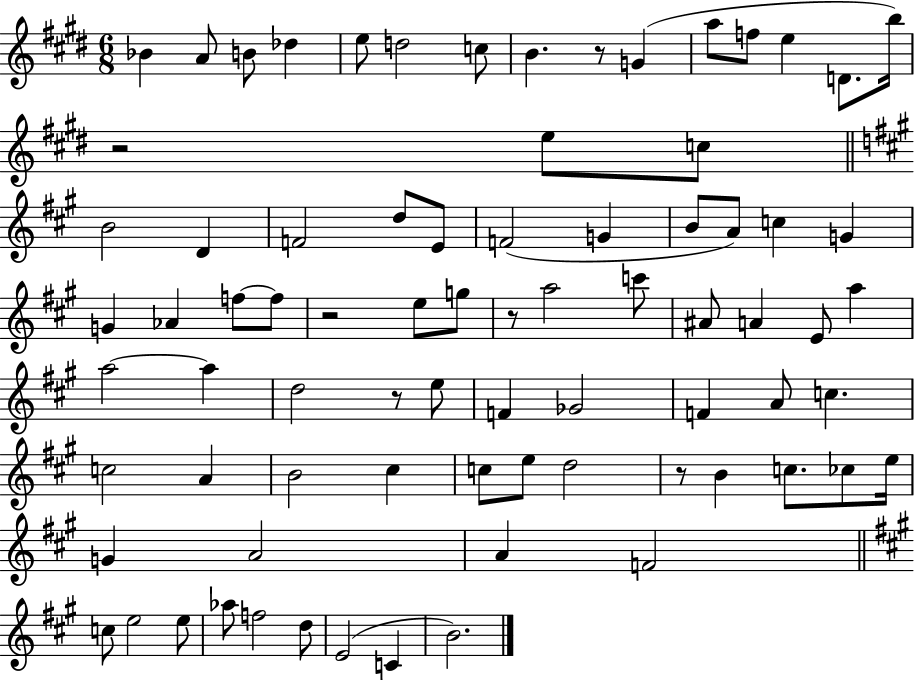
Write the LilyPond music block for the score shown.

{
  \clef treble
  \numericTimeSignature
  \time 6/8
  \key e \major
  bes'4 a'8 b'8 des''4 | e''8 d''2 c''8 | b'4. r8 g'4( | a''8 f''8 e''4 d'8. b''16) | \break r2 e''8 c''8 | \bar "||" \break \key a \major b'2 d'4 | f'2 d''8 e'8 | f'2( g'4 | b'8 a'8) c''4 g'4 | \break g'4 aes'4 f''8~ f''8 | r2 e''8 g''8 | r8 a''2 c'''8 | ais'8 a'4 e'8 a''4 | \break a''2~ a''4 | d''2 r8 e''8 | f'4 ges'2 | f'4 a'8 c''4. | \break c''2 a'4 | b'2 cis''4 | c''8 e''8 d''2 | r8 b'4 c''8. ces''8 e''16 | \break g'4 a'2 | a'4 f'2 | \bar "||" \break \key a \major c''8 e''2 e''8 | aes''8 f''2 d''8 | e'2( c'4 | b'2.) | \break \bar "|."
}